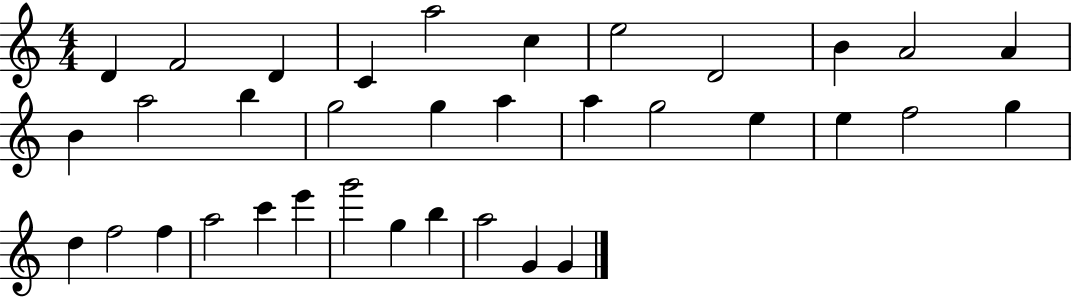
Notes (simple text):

D4/q F4/h D4/q C4/q A5/h C5/q E5/h D4/h B4/q A4/h A4/q B4/q A5/h B5/q G5/h G5/q A5/q A5/q G5/h E5/q E5/q F5/h G5/q D5/q F5/h F5/q A5/h C6/q E6/q G6/h G5/q B5/q A5/h G4/q G4/q